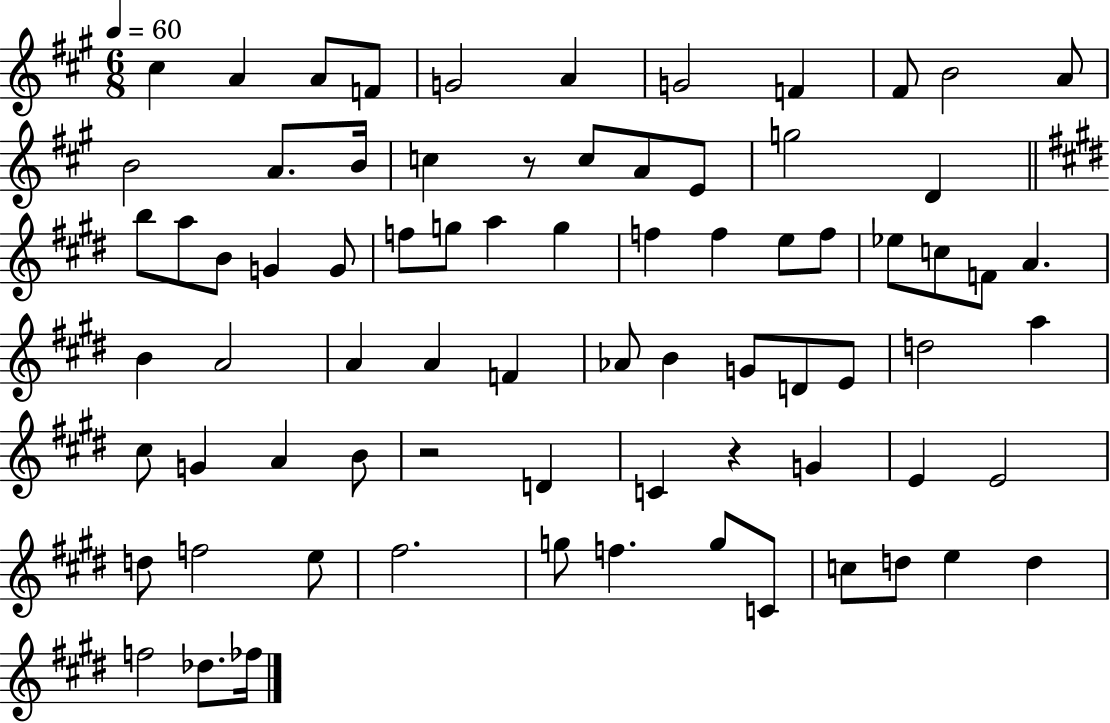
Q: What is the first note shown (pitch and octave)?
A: C#5